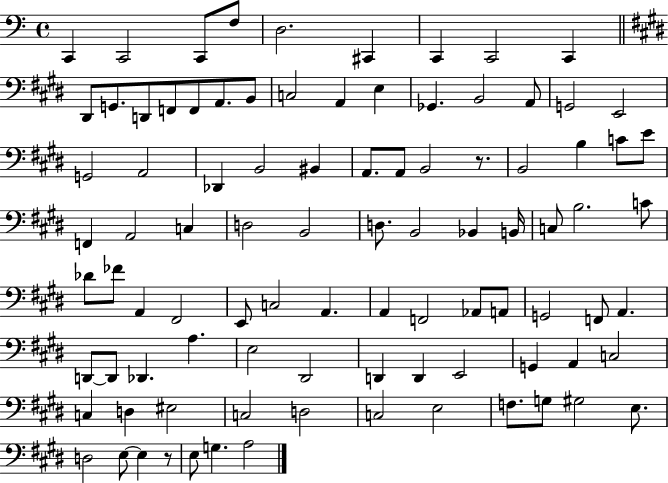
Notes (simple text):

C2/q C2/h C2/e F3/e D3/h. C#2/q C2/q C2/h C2/q D#2/e G2/e. D2/e F2/e F2/e A2/e. B2/e C3/h A2/q E3/q Gb2/q. B2/h A2/e G2/h E2/h G2/h A2/h Db2/q B2/h B#2/q A2/e. A2/e B2/h R/e. B2/h B3/q C4/e E4/e F2/q A2/h C3/q D3/h B2/h D3/e. B2/h Bb2/q B2/s C3/e B3/h. C4/e Db4/e Fb4/e A2/q F#2/h E2/e C3/h A2/q. A2/q F2/h Ab2/e A2/e G2/h F2/e A2/q. D2/e D2/e Db2/q. A3/q. E3/h D#2/h D2/q D2/q E2/h G2/q A2/q C3/h C3/q D3/q E#3/h C3/h D3/h C3/h E3/h F3/e. G3/e G#3/h E3/e. D3/h E3/e E3/q R/e E3/e G3/q. A3/h